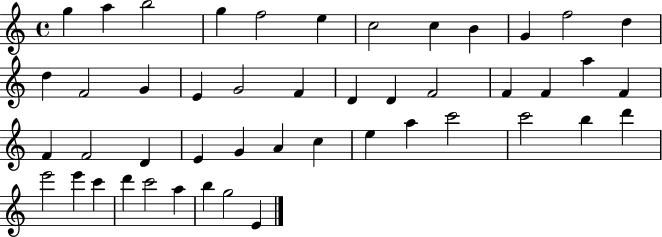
{
  \clef treble
  \time 4/4
  \defaultTimeSignature
  \key c \major
  g''4 a''4 b''2 | g''4 f''2 e''4 | c''2 c''4 b'4 | g'4 f''2 d''4 | \break d''4 f'2 g'4 | e'4 g'2 f'4 | d'4 d'4 f'2 | f'4 f'4 a''4 f'4 | \break f'4 f'2 d'4 | e'4 g'4 a'4 c''4 | e''4 a''4 c'''2 | c'''2 b''4 d'''4 | \break e'''2 e'''4 c'''4 | d'''4 c'''2 a''4 | b''4 g''2 e'4 | \bar "|."
}